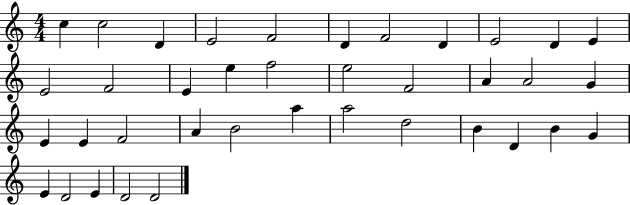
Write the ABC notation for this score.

X:1
T:
M:4/4
L:1/8
K:C
c2 c4 D2 | E4 F4 | D2 F4 D2 | E4 D2 E2 |
E4 F4 | E2 e2 f4 | e4 F4 | A2 A4 G2 |
E2 E2 F4 | A2 B4 a2 | a4 d4 | B2 D2 B2 G2 |
E2 D4 E2 | D4 D4 |]